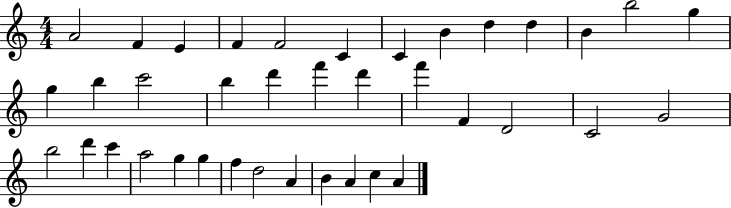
{
  \clef treble
  \numericTimeSignature
  \time 4/4
  \key c \major
  a'2 f'4 e'4 | f'4 f'2 c'4 | c'4 b'4 d''4 d''4 | b'4 b''2 g''4 | \break g''4 b''4 c'''2 | b''4 d'''4 f'''4 d'''4 | f'''4 f'4 d'2 | c'2 g'2 | \break b''2 d'''4 c'''4 | a''2 g''4 g''4 | f''4 d''2 a'4 | b'4 a'4 c''4 a'4 | \break \bar "|."
}